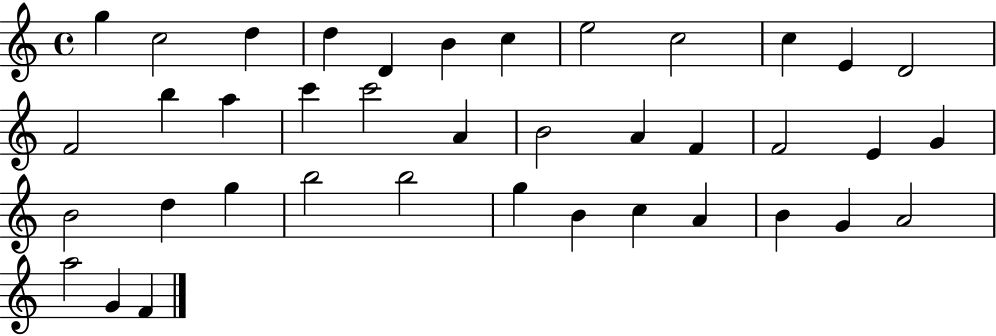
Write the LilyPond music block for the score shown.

{
  \clef treble
  \time 4/4
  \defaultTimeSignature
  \key c \major
  g''4 c''2 d''4 | d''4 d'4 b'4 c''4 | e''2 c''2 | c''4 e'4 d'2 | \break f'2 b''4 a''4 | c'''4 c'''2 a'4 | b'2 a'4 f'4 | f'2 e'4 g'4 | \break b'2 d''4 g''4 | b''2 b''2 | g''4 b'4 c''4 a'4 | b'4 g'4 a'2 | \break a''2 g'4 f'4 | \bar "|."
}